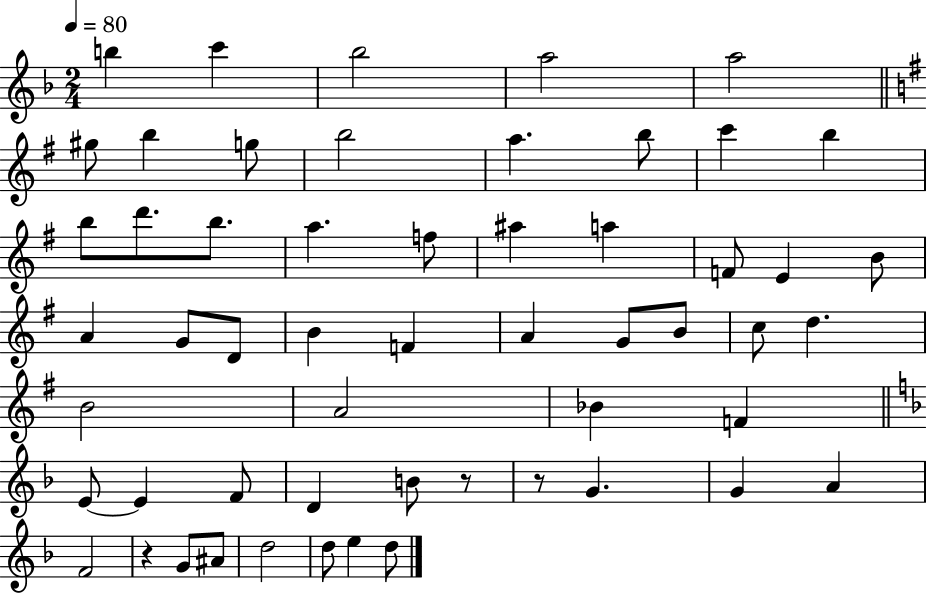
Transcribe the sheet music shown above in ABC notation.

X:1
T:
M:2/4
L:1/8
Q:1/4=80
K:F
=b2 c'2 | b4 | a4 | a4 ||
K:Em
^g b2 =g | b4 | a3 b | c'2 b2 |
b d'3/2 b3/2 | a3 =f | ^a2 =a2 | =F E2 B |
A2 G D | B2 =F2 | A2 G B | c d3 |
B4 | A4 | _B2 =F2 ||
K:F
E- E2 F | D2 =B z | z G3 | G2 A2 |
F4 | z2 G ^A | d4 | d e2 d |]